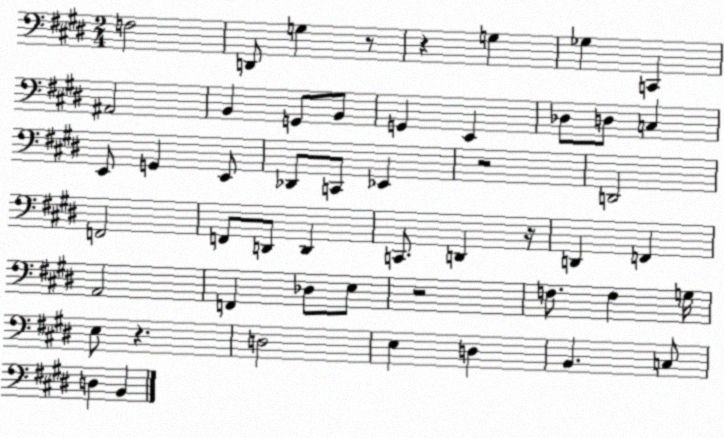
X:1
T:
M:2/4
L:1/8
K:E clef=bass
=F,4 | =D,, =G,2 z | z2 =G,2 | _G,2 =C,,2 |
^A,,4 | B,,2 =G,, B,, | =G,,2 E,,2 | _D, =D, =C,2 |
E,, =G,,2 E,, | _D,, =C,, _E,,2 | z4 | =D,,4 |
=F,,4 | =F,, =D,, =D,,2 | =C,,3/2 =D,,2 z/2 | =D,,2 =F,,2 |
A,,4 | =F,,2 _D, E, | z4 | =F,3/2 =F,2 =G,/2 |
E, z3 | =D,4 | E,2 =D,2 | B,,3 =C, |
=D,2 B,,2 |]